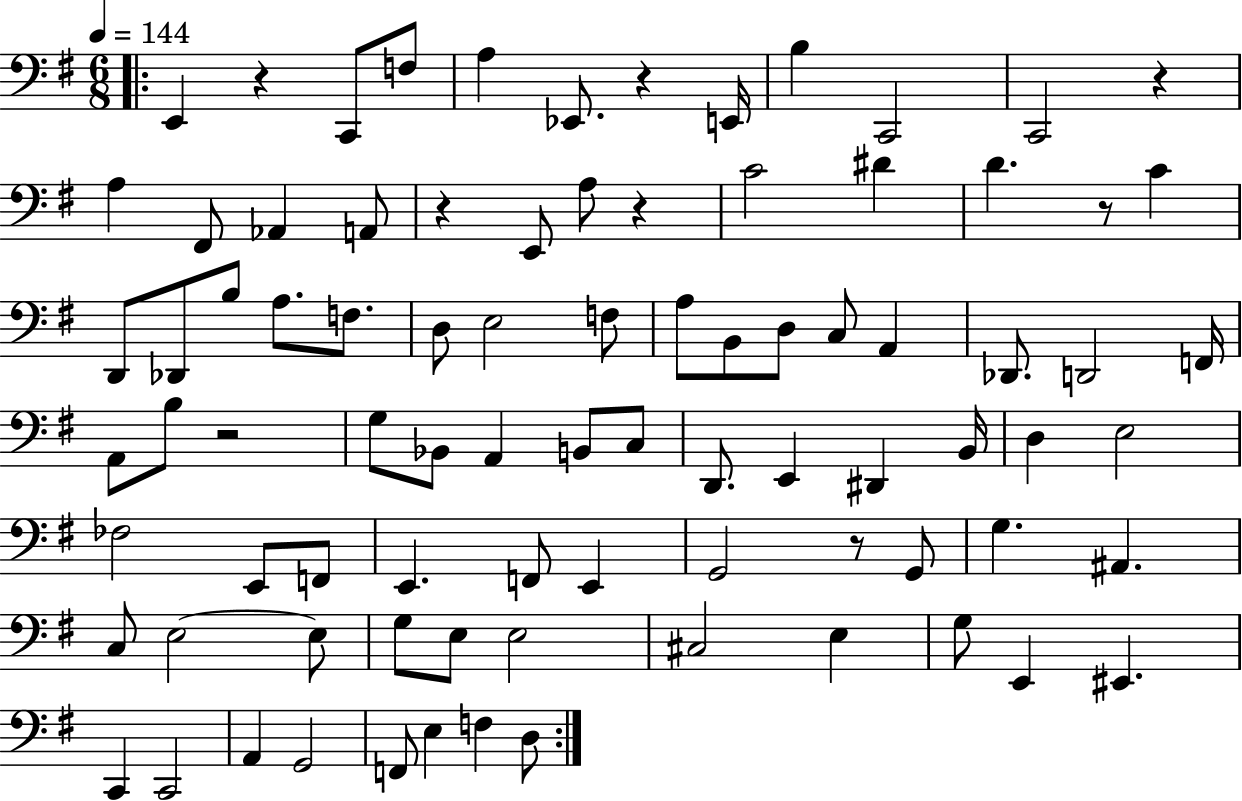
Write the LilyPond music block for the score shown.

{
  \clef bass
  \numericTimeSignature
  \time 6/8
  \key g \major
  \tempo 4 = 144
  \repeat volta 2 { \bar ".|:" e,4 r4 c,8 f8 | a4 ees,8. r4 e,16 | b4 c,2 | c,2 r4 | \break a4 fis,8 aes,4 a,8 | r4 e,8 a8 r4 | c'2 dis'4 | d'4. r8 c'4 | \break d,8 des,8 b8 a8. f8. | d8 e2 f8 | a8 b,8 d8 c8 a,4 | des,8. d,2 f,16 | \break a,8 b8 r2 | g8 bes,8 a,4 b,8 c8 | d,8. e,4 dis,4 b,16 | d4 e2 | \break fes2 e,8 f,8 | e,4. f,8 e,4 | g,2 r8 g,8 | g4. ais,4. | \break c8 e2~ e8 | g8 e8 e2 | cis2 e4 | g8 e,4 eis,4. | \break c,4 c,2 | a,4 g,2 | f,8 e4 f4 d8 | }
}